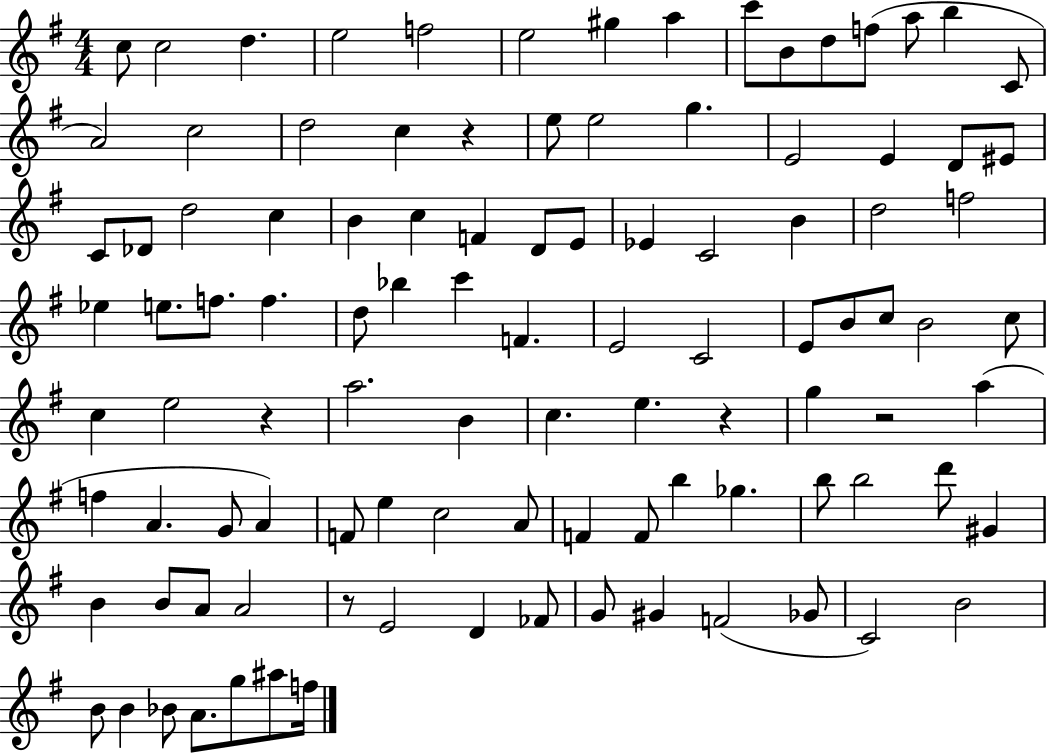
{
  \clef treble
  \numericTimeSignature
  \time 4/4
  \key g \major
  c''8 c''2 d''4. | e''2 f''2 | e''2 gis''4 a''4 | c'''8 b'8 d''8 f''8( a''8 b''4 c'8 | \break a'2) c''2 | d''2 c''4 r4 | e''8 e''2 g''4. | e'2 e'4 d'8 eis'8 | \break c'8 des'8 d''2 c''4 | b'4 c''4 f'4 d'8 e'8 | ees'4 c'2 b'4 | d''2 f''2 | \break ees''4 e''8. f''8. f''4. | d''8 bes''4 c'''4 f'4. | e'2 c'2 | e'8 b'8 c''8 b'2 c''8 | \break c''4 e''2 r4 | a''2. b'4 | c''4. e''4. r4 | g''4 r2 a''4( | \break f''4 a'4. g'8 a'4) | f'8 e''4 c''2 a'8 | f'4 f'8 b''4 ges''4. | b''8 b''2 d'''8 gis'4 | \break b'4 b'8 a'8 a'2 | r8 e'2 d'4 fes'8 | g'8 gis'4 f'2( ges'8 | c'2) b'2 | \break b'8 b'4 bes'8 a'8. g''8 ais''8 f''16 | \bar "|."
}